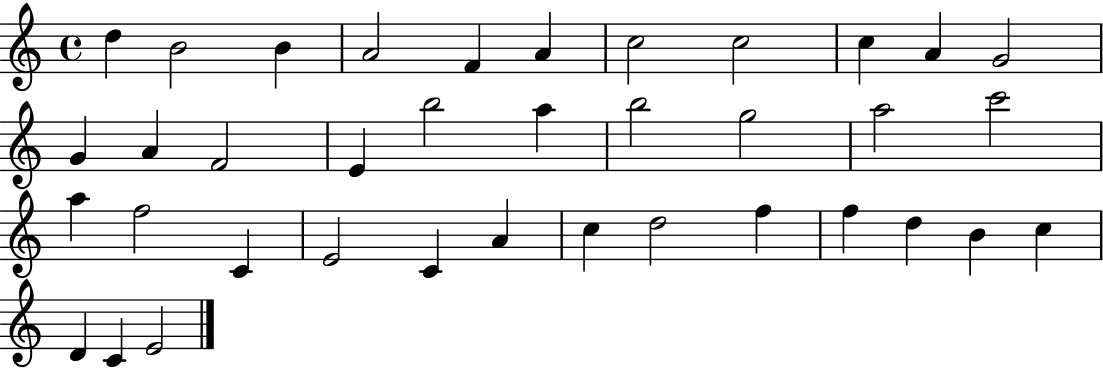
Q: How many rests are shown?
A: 0